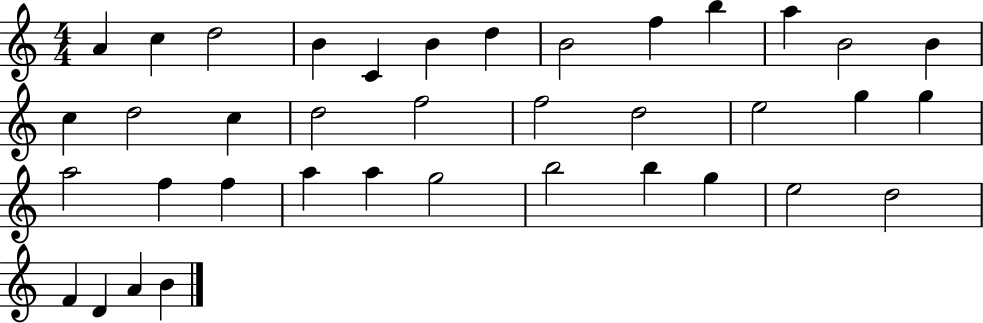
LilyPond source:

{
  \clef treble
  \numericTimeSignature
  \time 4/4
  \key c \major
  a'4 c''4 d''2 | b'4 c'4 b'4 d''4 | b'2 f''4 b''4 | a''4 b'2 b'4 | \break c''4 d''2 c''4 | d''2 f''2 | f''2 d''2 | e''2 g''4 g''4 | \break a''2 f''4 f''4 | a''4 a''4 g''2 | b''2 b''4 g''4 | e''2 d''2 | \break f'4 d'4 a'4 b'4 | \bar "|."
}